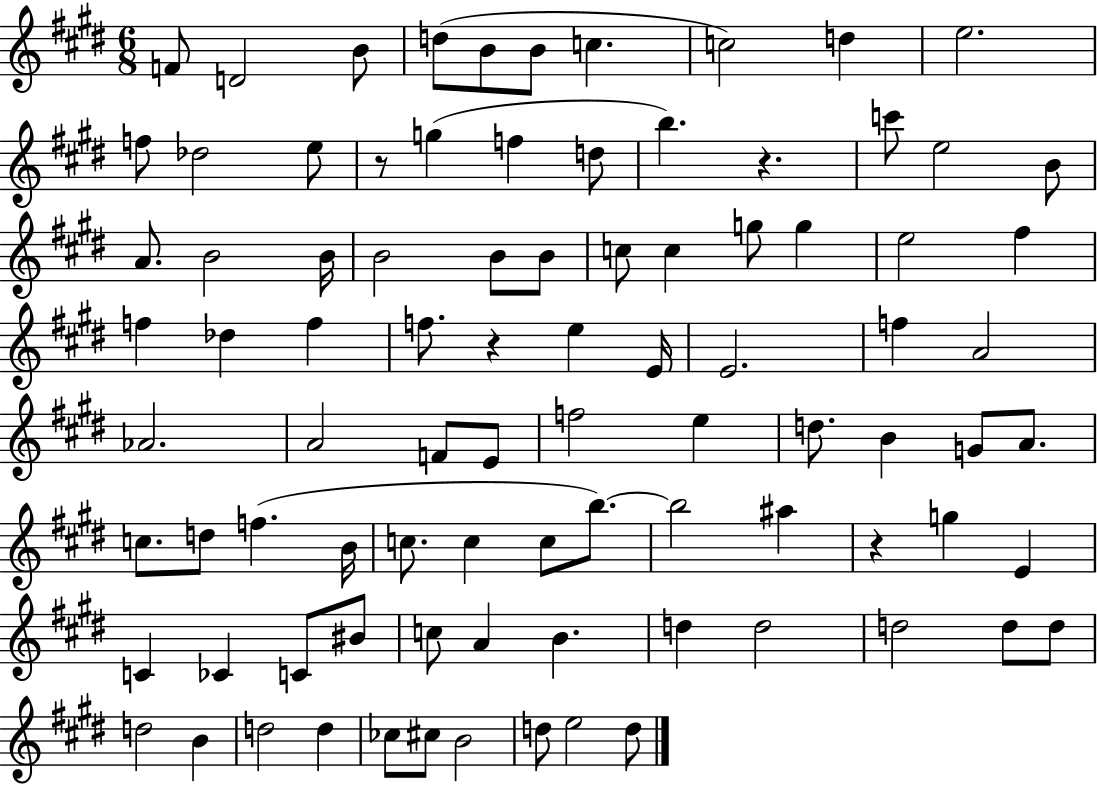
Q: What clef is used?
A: treble